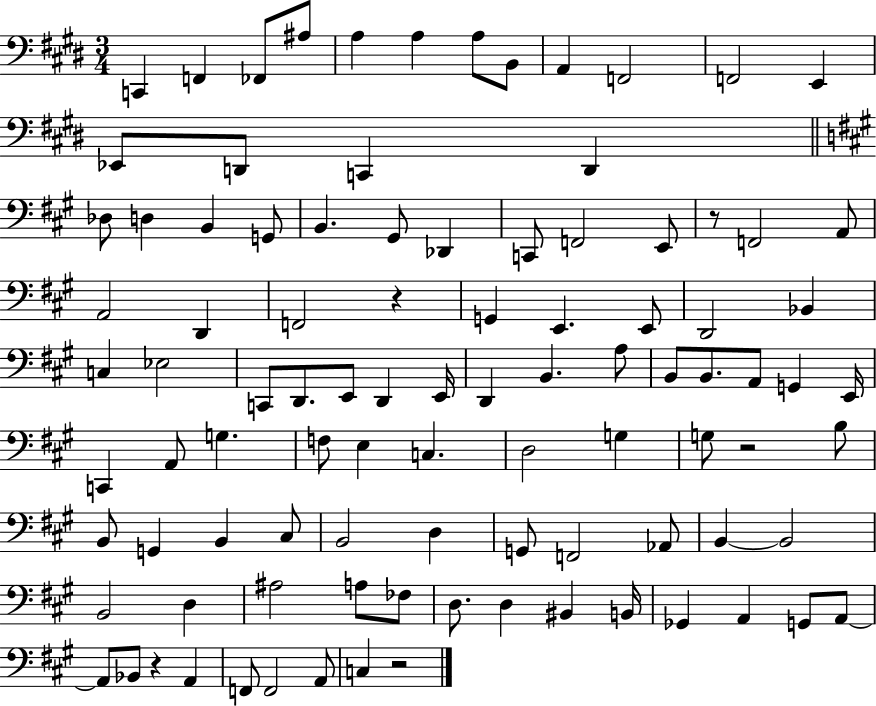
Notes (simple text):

C2/q F2/q Fb2/e A#3/e A3/q A3/q A3/e B2/e A2/q F2/h F2/h E2/q Eb2/e D2/e C2/q D2/q Db3/e D3/q B2/q G2/e B2/q. G#2/e Db2/q C2/e F2/h E2/e R/e F2/h A2/e A2/h D2/q F2/h R/q G2/q E2/q. E2/e D2/h Bb2/q C3/q Eb3/h C2/e D2/e. E2/e D2/q E2/s D2/q B2/q. A3/e B2/e B2/e. A2/e G2/q E2/s C2/q A2/e G3/q. F3/e E3/q C3/q. D3/h G3/q G3/e R/h B3/e B2/e G2/q B2/q C#3/e B2/h D3/q G2/e F2/h Ab2/e B2/q B2/h B2/h D3/q A#3/h A3/e Fb3/e D3/e. D3/q B#2/q B2/s Gb2/q A2/q G2/e A2/e A2/e Bb2/e R/q A2/q F2/e F2/h A2/e C3/q R/h